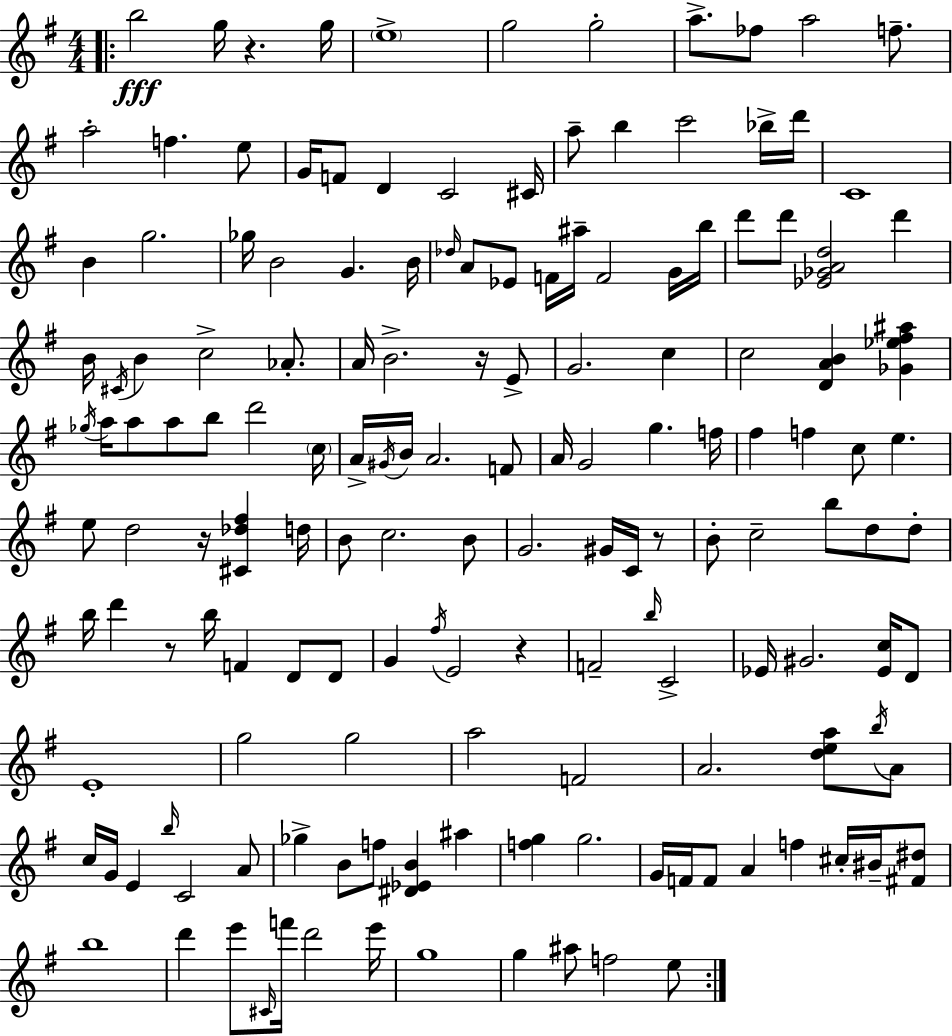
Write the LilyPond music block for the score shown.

{
  \clef treble
  \numericTimeSignature
  \time 4/4
  \key e \minor
  \repeat volta 2 { \bar ".|:" b''2\fff g''16 r4. g''16 | \parenthesize e''1-> | g''2 g''2-. | a''8.-> fes''8 a''2 f''8.-- | \break a''2-. f''4. e''8 | g'16 f'8 d'4 c'2 cis'16 | a''8-- b''4 c'''2 bes''16-> d'''16 | c'1 | \break b'4 g''2. | ges''16 b'2 g'4. b'16 | \grace { des''16 } a'8 ees'8 f'16 ais''16-- f'2 g'16 b''16 | d'''8 d'''8 <ees' ges' a' d''>2 d'''4 | \break b'16 \acciaccatura { cis'16 } b'4 c''2-> aes'8.-. | a'16 b'2.-> r16 e'8-> | g'2. c''4 | c''2 <d' a' b'>4 <ges' ees'' fis'' ais''>4 | \break \acciaccatura { ges''16 } a''16 a''8 a''8 b''8 d'''2 \parenthesize c''16 | a'16-> \acciaccatura { gis'16 } b'16 a'2. f'8 | a'16 g'2 g''4. f''16 | fis''4 f''4 c''8 e''4. | \break e''8 d''2 r16 <cis' des'' fis''>4 d''16 | b'8 c''2. b'8 | g'2. gis'16 c'16 r8 | b'8-. c''2-- b''8 d''8 d''8-. | \break b''16 d'''4 r8 b''16 f'4 d'8 d'8 | g'4 \acciaccatura { fis''16 } e'2 r4 | f'2-- \grace { b''16 } c'2-> | ees'16 gis'2. <ees' c''>16 d'8 | \break e'1-. | g''2 g''2 | a''2 f'2 | a'2. <d'' e'' a''>8 \acciaccatura { b''16 } a'8 | \break c''16 g'16 e'4 \grace { b''16 } c'2 a'8 | ges''4-> b'8 f''8 <dis' ees' b'>4 ais''4 | <f'' g''>4 g''2. | g'16 f'16 f'8 a'4 f''4 cis''16-. bis'16-- <fis' dis''>8 | \break b''1 | d'''4 e'''8 \grace { cis'16 } f'''16 d'''2 e'''16 | g''1 | g''4 ais''8 f''2 e''8 | \break }
}